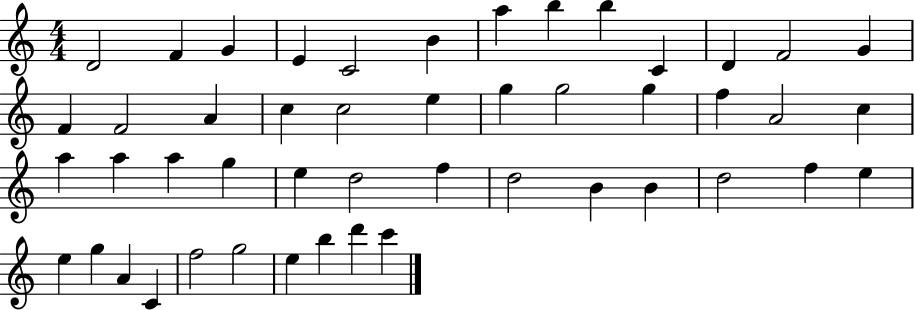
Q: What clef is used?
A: treble